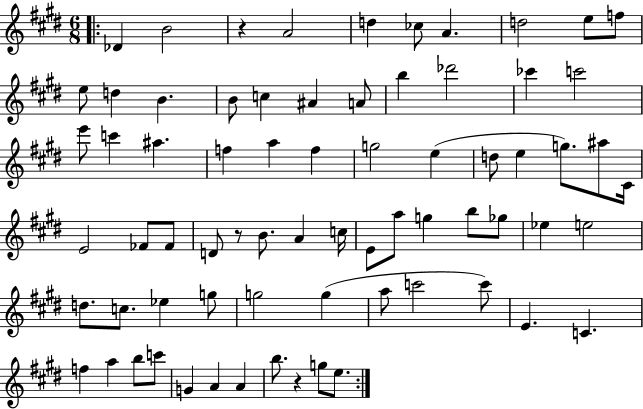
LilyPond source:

{
  \clef treble
  \numericTimeSignature
  \time 6/8
  \key e \major
  \repeat volta 2 { \bar ".|:" des'4 b'2 | r4 a'2 | d''4 ces''8 a'4. | d''2 e''8 f''8 | \break e''8 d''4 b'4. | b'8 c''4 ais'4 a'8 | b''4 des'''2 | ces'''4 c'''2 | \break e'''8 c'''4 ais''4. | f''4 a''4 f''4 | g''2 e''4( | d''8 e''4 g''8.) ais''8 cis'16 | \break e'2 fes'8 fes'8 | d'8 r8 b'8. a'4 c''16 | e'8 a''8 g''4 b''8 ges''8 | ees''4 e''2 | \break d''8. c''8. ees''4 g''8 | g''2 g''4( | a''8 c'''2 c'''8) | e'4. c'4. | \break f''4 a''4 b''8 c'''8 | g'4 a'4 a'4 | b''8. r4 g''8 e''8. | }
}